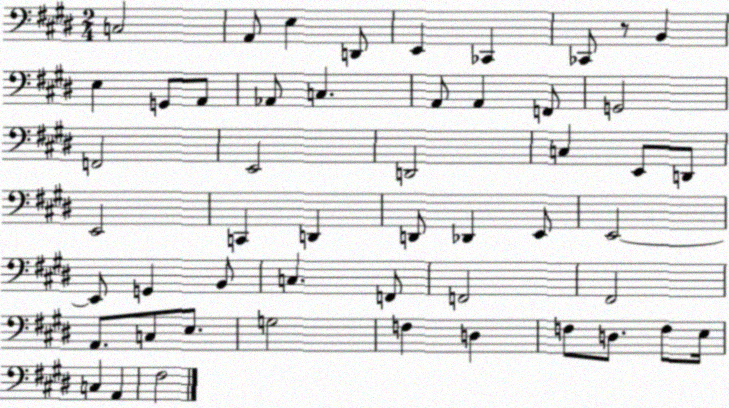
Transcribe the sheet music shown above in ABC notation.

X:1
T:
M:2/4
L:1/8
K:E clef=bass
=C,4 | A,, E,2 =D,, | E,,2 _C,,2 | _C,, z B,,2 |
E,2 =G,, A,, | _A,, =C,3 | A,, A,,2 =F,, | =G,,4 |
=F,,4 | E,,4 | =D,,4 | =C,2 E,, =D,, |
E,,4 | =C,,2 =D,,2 | =D,, _D,,2 E,, | E,,4- |
E,, =G,,2 B,, | =C,3 =F,, | =F,,4 | F,,4 |
A,,3/2 =C, E,3/2 | =G,4 | =F,2 =D,2 | =F, =D,3/2 =F, E,/2 |
=C,2 A,,2 | F,4 |]